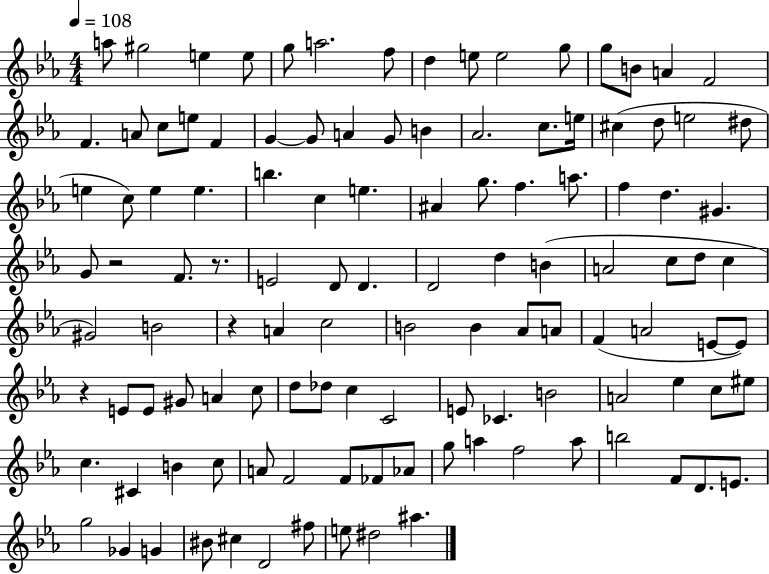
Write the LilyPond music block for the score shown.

{
  \clef treble
  \numericTimeSignature
  \time 4/4
  \key ees \major
  \tempo 4 = 108
  a''8 gis''2 e''4 e''8 | g''8 a''2. f''8 | d''4 e''8 e''2 g''8 | g''8 b'8 a'4 f'2 | \break f'4. a'8 c''8 e''8 f'4 | g'4~ g'8 a'4 g'8 b'4 | aes'2. c''8. e''16 | cis''4( d''8 e''2 dis''8 | \break e''4 c''8) e''4 e''4. | b''4. c''4 e''4. | ais'4 g''8. f''4. a''8. | f''4 d''4. gis'4. | \break g'8 r2 f'8. r8. | e'2 d'8 d'4. | d'2 d''4 b'4( | a'2 c''8 d''8 c''4 | \break gis'2) b'2 | r4 a'4 c''2 | b'2 b'4 aes'8 a'8 | f'4( a'2 e'8~ e'8) | \break r4 e'8 e'8 gis'8 a'4 c''8 | d''8 des''8 c''4 c'2 | e'8 ces'4. b'2 | a'2 ees''4 c''8 eis''8 | \break c''4. cis'4 b'4 c''8 | a'8 f'2 f'8 fes'8 aes'8 | g''8 a''4 f''2 a''8 | b''2 f'8 d'8. e'8. | \break g''2 ges'4 g'4 | bis'8 cis''4 d'2 fis''8 | e''8 dis''2 ais''4. | \bar "|."
}